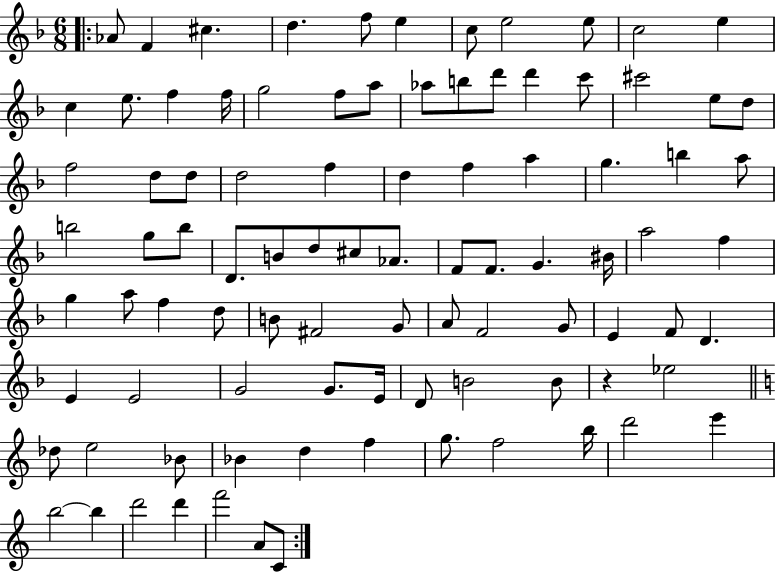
Ab4/e F4/q C#5/q. D5/q. F5/e E5/q C5/e E5/h E5/e C5/h E5/q C5/q E5/e. F5/q F5/s G5/h F5/e A5/e Ab5/e B5/e D6/e D6/q C6/e C#6/h E5/e D5/e F5/h D5/e D5/e D5/h F5/q D5/q F5/q A5/q G5/q. B5/q A5/e B5/h G5/e B5/e D4/e. B4/e D5/e C#5/e Ab4/e. F4/e F4/e. G4/q. B#4/s A5/h F5/q G5/q A5/e F5/q D5/e B4/e F#4/h G4/e A4/e F4/h G4/e E4/q F4/e D4/q. E4/q E4/h G4/h G4/e. E4/s D4/e B4/h B4/e R/q Eb5/h Db5/e E5/h Bb4/e Bb4/q D5/q F5/q G5/e. F5/h B5/s D6/h E6/q B5/h B5/q D6/h D6/q F6/h A4/e C4/e